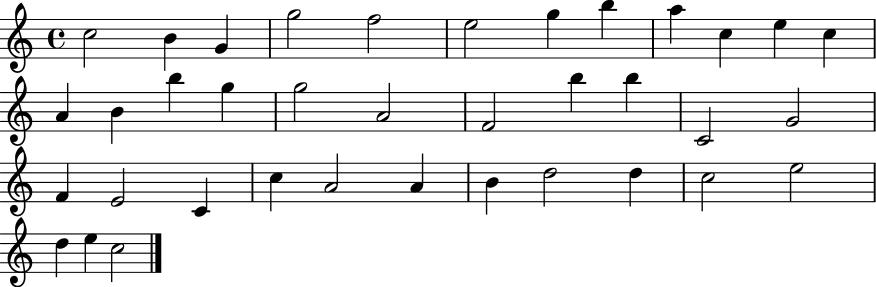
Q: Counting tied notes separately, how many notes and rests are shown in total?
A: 37